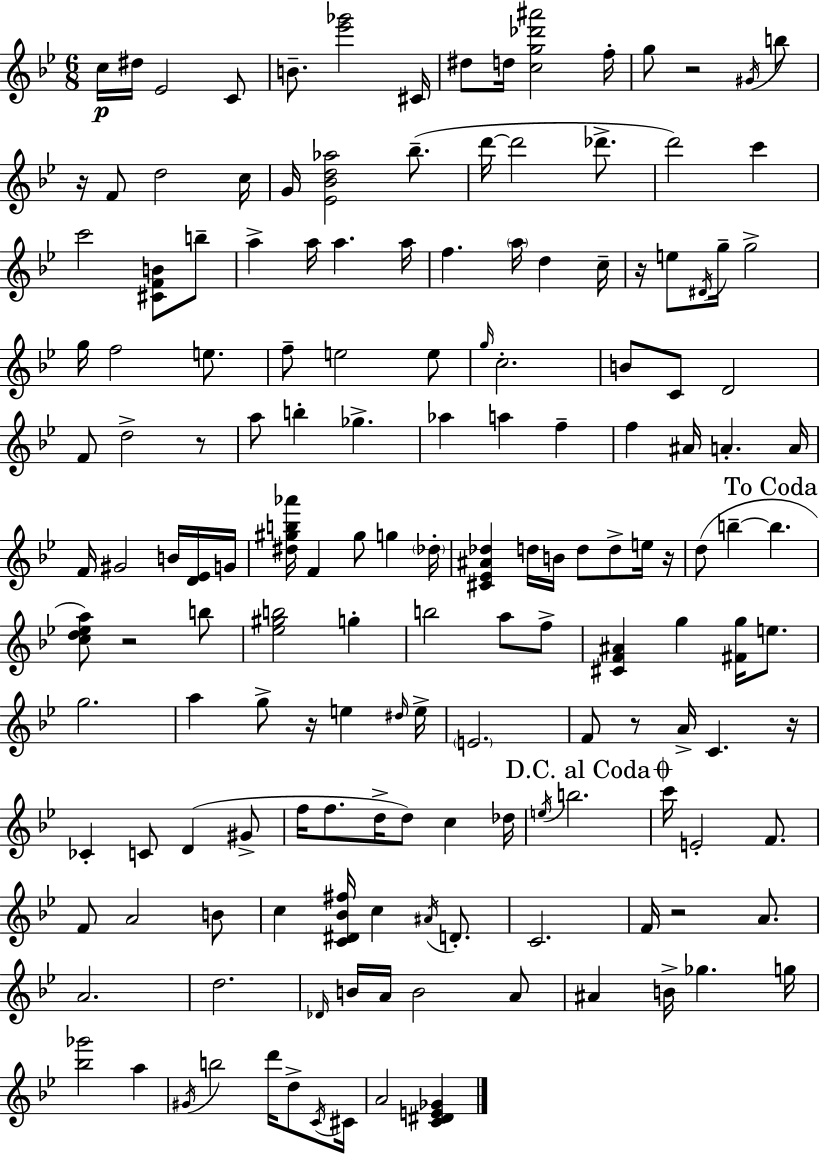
{
  \clef treble
  \numericTimeSignature
  \time 6/8
  \key bes \major
  c''16\p dis''16 ees'2 c'8 | b'8.-- <ees''' ges'''>2 cis'16 | dis''8 d''16 <c'' g'' des''' ais'''>2 f''16-. | g''8 r2 \acciaccatura { gis'16 } b''8 | \break r16 f'8 d''2 c''16 | g'16 <ees' bes' d'' aes''>2 bes''8.--( | d'''16~ d'''2 des'''8.-> | d'''2) c'''4 | \break c'''2 <cis' f' b'>8 b''8-- | a''4-> a''16 a''4. a''16 | f''4. \parenthesize a''16 d''4 c''16-- | r16 e''8 \acciaccatura { dis'16 } g''16-- g''2-> | \break g''16 f''2 e''8. | f''8-- e''2 e''8 | \grace { g''16 } c''2.-. | b'8 c'8 d'2 | \break f'8 d''2-> r8 | a''8 b''4-. ges''4.-> | aes''4 a''4 f''4-- | f''4 ais'16 a'4.-. a'16 | \break f'16 gis'2 b'16 <d' ees'>16 g'16 | <dis'' gis'' b'' aes'''>16 f'4 gis''8 g''4 \parenthesize des''16-. | <cis' ees' ais' des''>4 d''16 b'16 d''8 d''8-> e''16 r16 | d''8( b''4--~ b''4. | \break \once \override Score.RehearsalMark.break-visibility = #begin-of-line-invisible \once \override Score.RehearsalMark.self-alignment-X = #RIGHT \mark "To Coda" <c'' d'' ees'' a''>8) r2 b''8 | <ees'' gis'' b''>2 g''4-. | b''2 a''8 f''8-> | <cis' f' ais'>4 g''4 <fis' g''>16 e''8. | \break g''2. | a''4 g''8-> r16 e''4 \grace { dis''16 } e''16-> | \parenthesize e'2. | f'8 r8 a'16-> c'4. r16 | \break ces'4-. c'8 d'4( gis'8-> | f''16 f''8. d''16-> d''8) c''4 des''16 | \acciaccatura { e''16 } b''2. | \once \override Score.RehearsalMark.break-visibility = #begin-of-line-invisible \once \override Score.RehearsalMark.self-alignment-X = #RIGHT \mark "D.C. al Coda" <>^\markup { \musicglyph "scripts.coda" } c'''16 e'2-. f'8. | \break f'8 a'2 b'8 | c''4 <c' dis' bes' fis''>16 c''4 \acciaccatura { ais'16 } d'8.-. | c'2. | f'16 r2 a'8. | \break a'2. | d''2. | \grace { des'16 } b'16 a'16 b'2 a'8 | ais'4 b'16-> ges''4. g''16 | \break <bes'' ges'''>2 a''4 | \acciaccatura { gis'16 } b''2 d'''16 d''8-> \acciaccatura { c'16 } cis'16 | a'2 <c' dis' e' ges'>4 | \bar "|."
}